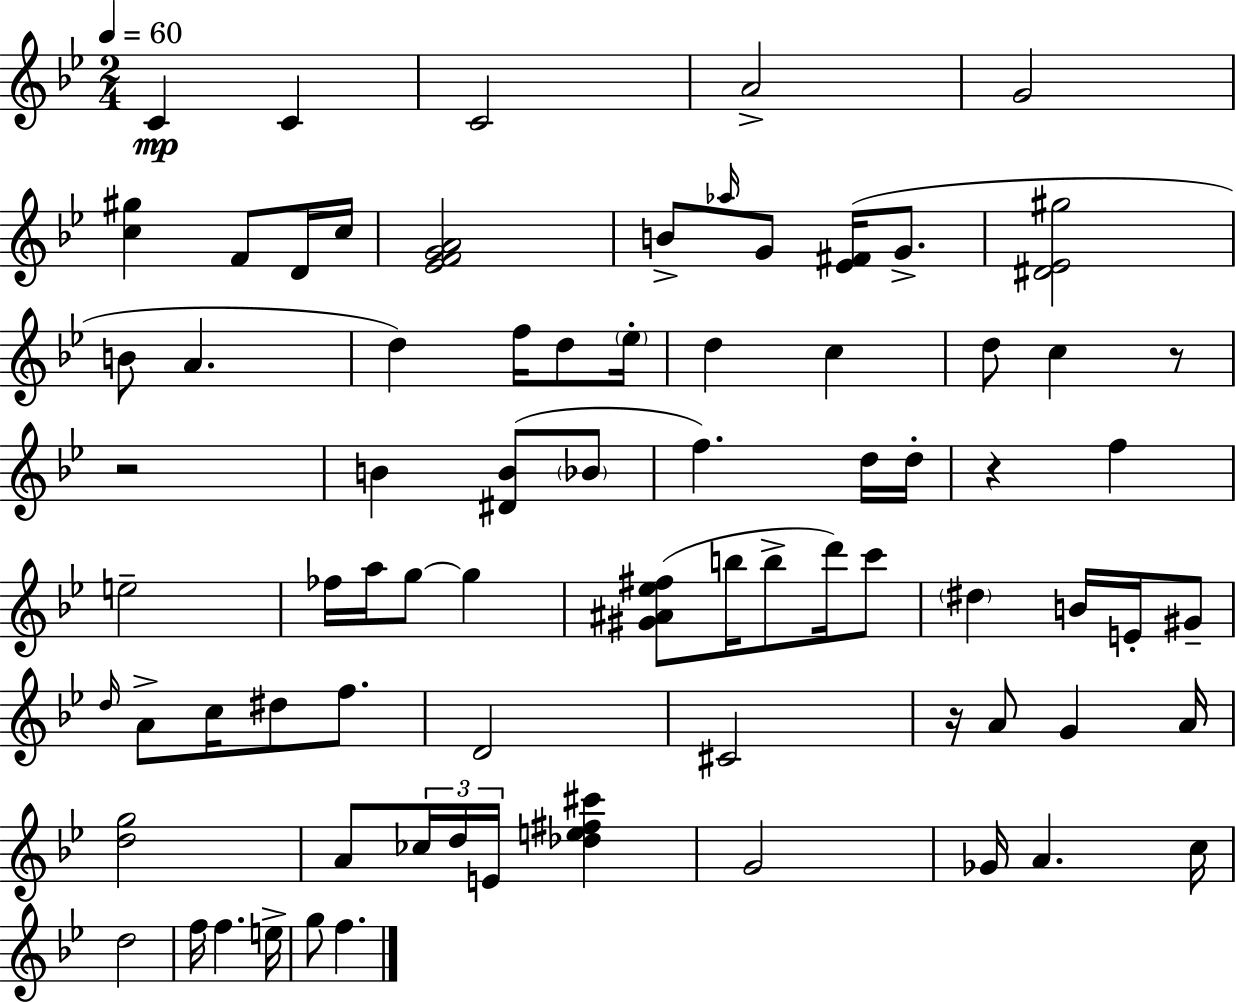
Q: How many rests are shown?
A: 4